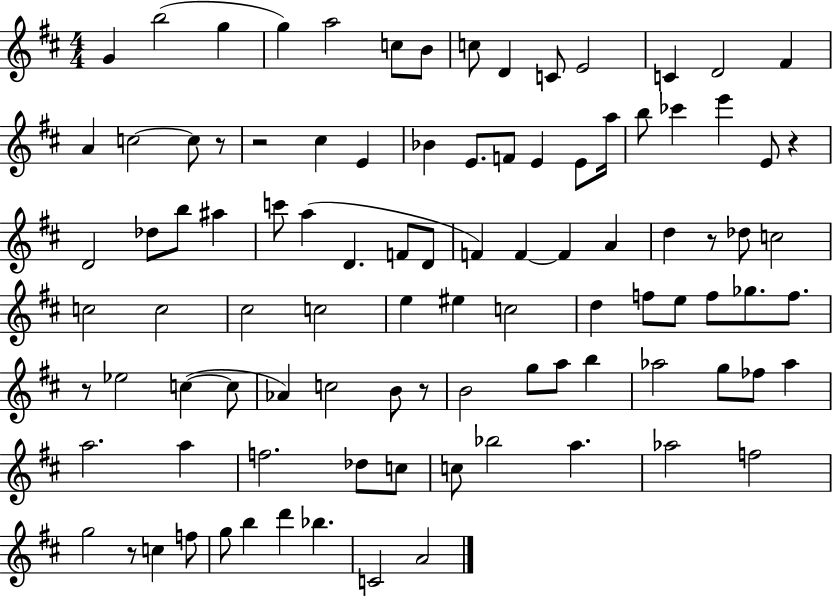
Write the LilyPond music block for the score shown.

{
  \clef treble
  \numericTimeSignature
  \time 4/4
  \key d \major
  g'4 b''2( g''4 | g''4) a''2 c''8 b'8 | c''8 d'4 c'8 e'2 | c'4 d'2 fis'4 | \break a'4 c''2~ c''8 r8 | r2 cis''4 e'4 | bes'4 e'8. f'8 e'4 e'8 a''16 | b''8 ces'''4 e'''4 e'8 r4 | \break d'2 des''8 b''8 ais''4 | c'''8 a''4( d'4. f'8 d'8 | f'4) f'4~ f'4 a'4 | d''4 r8 des''8 c''2 | \break c''2 c''2 | cis''2 c''2 | e''4 eis''4 c''2 | d''4 f''8 e''8 f''8 ges''8. f''8. | \break r8 ees''2 c''4~( c''8 | aes'4) c''2 b'8 r8 | b'2 g''8 a''8 b''4 | aes''2 g''8 fes''8 aes''4 | \break a''2. a''4 | f''2. des''8 c''8 | c''8 bes''2 a''4. | aes''2 f''2 | \break g''2 r8 c''4 f''8 | g''8 b''4 d'''4 bes''4. | c'2 a'2 | \bar "|."
}